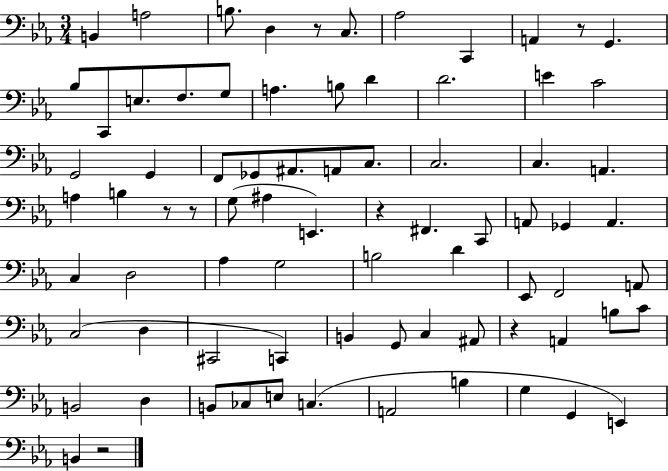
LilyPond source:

{
  \clef bass
  \numericTimeSignature
  \time 3/4
  \key ees \major
  b,4 a2 | b8. d4 r8 c8. | aes2 c,4 | a,4 r8 g,4. | \break bes8 c,8 e8. f8. g8 | a4. b8 d'4 | d'2. | e'4 c'2 | \break g,2 g,4 | f,8 ges,8 ais,8. a,8 c8. | c2. | c4. a,4. | \break a4 b4 r8 r8 | g8( ais4 e,4.) | r4 fis,4. c,8 | a,8 ges,4 a,4. | \break c4 d2 | aes4 g2 | b2 d'4 | ees,8 f,2 a,8 | \break c2( d4 | cis,2 c,4) | b,4 g,8 c4 ais,8 | r4 a,4 b8 c'8 | \break b,2 d4 | b,8 ces8 e8 c4.( | a,2 b4 | g4 g,4 e,4) | \break b,4 r2 | \bar "|."
}